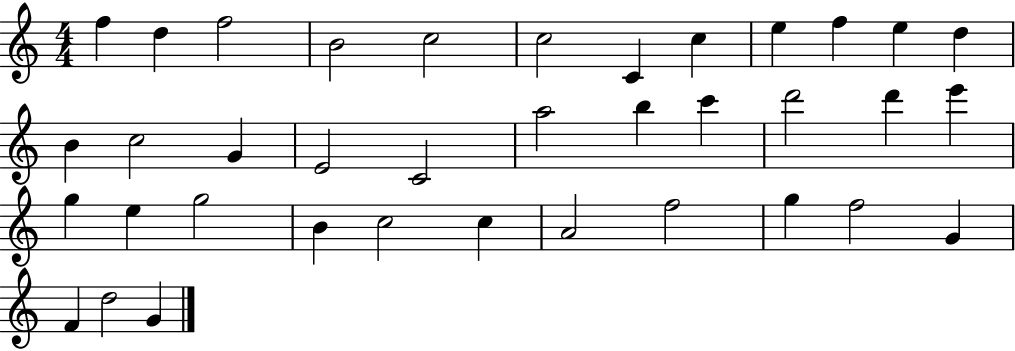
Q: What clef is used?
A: treble